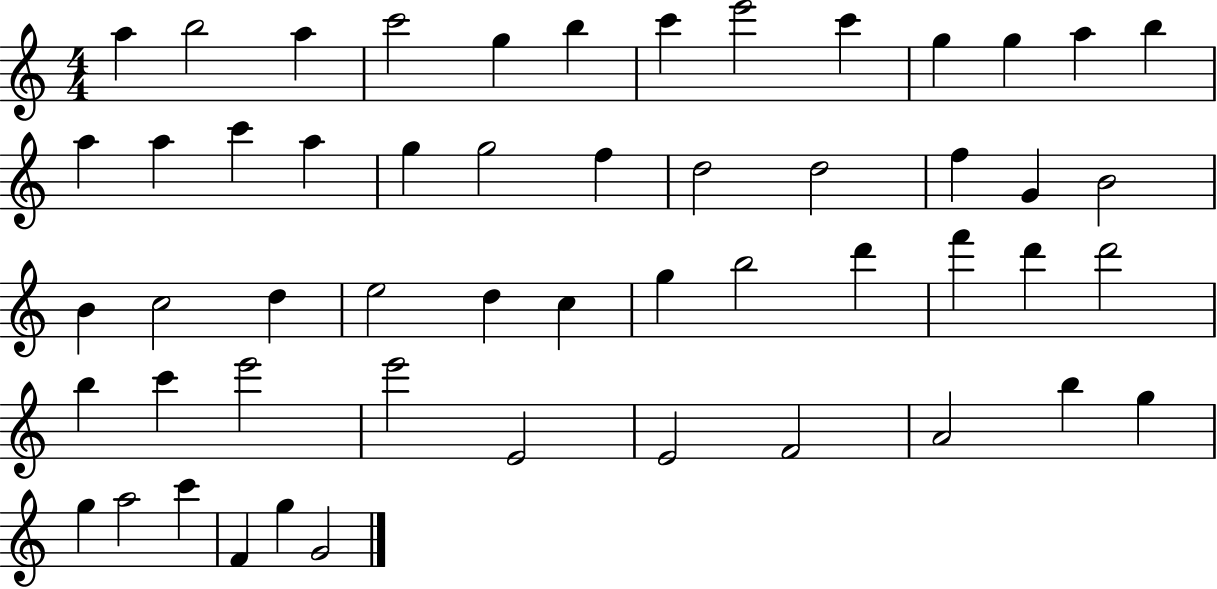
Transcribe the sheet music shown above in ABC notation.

X:1
T:
M:4/4
L:1/8
K:C
a2 b4 a2 | c'4 g2 b2 | c'2 e'4 c'2 | g2 g2 a2 b2 |
a2 a2 c'2 a2 | g2 g4 f2 | d4 d4 | f2 G2 B4 |
B2 c4 d2 | e4 d2 c2 | g2 b4 d'2 | f'2 d'2 d'4 |
b2 c'2 e'4 | e'4 E4 | E4 F4 | A4 b2 g2 |
g2 a4 c'2 | F2 g2 G4 |]